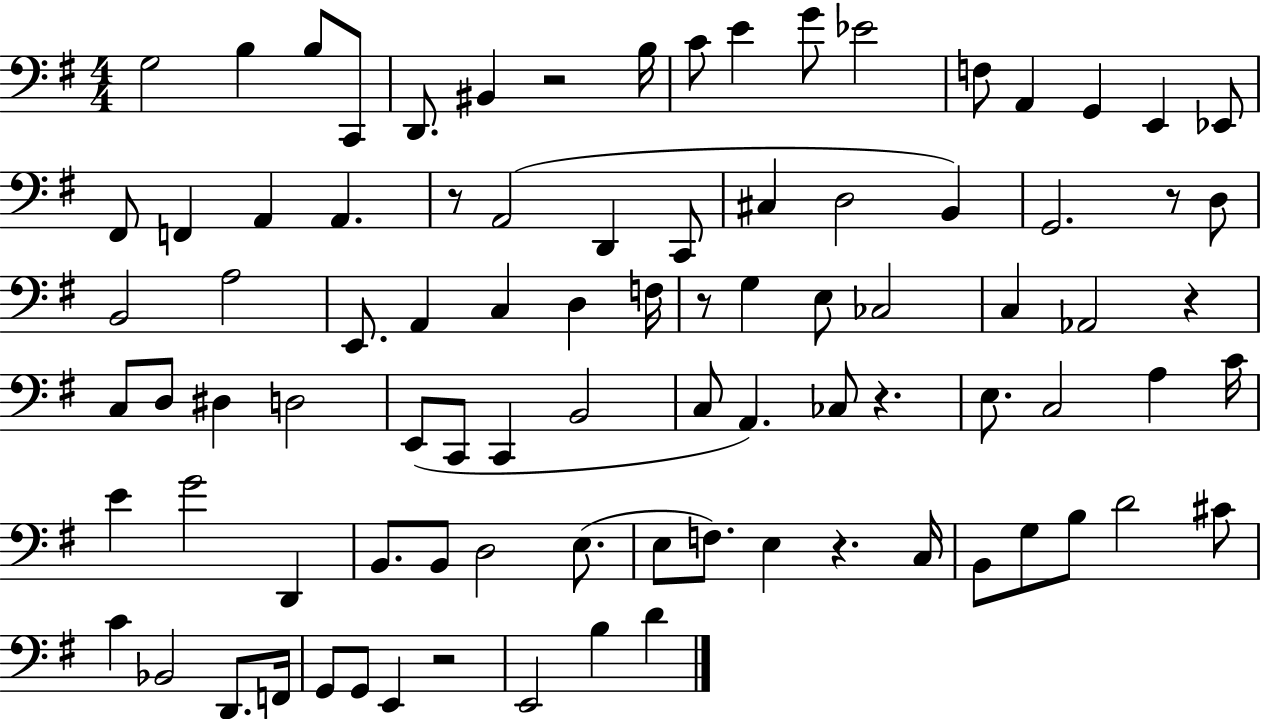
X:1
T:
M:4/4
L:1/8
K:G clef=bass
G,4 B,2 B, C,, | D,,3/2 ^B,,2 z4 =B,/2 | C E2 G _E4 | =F, A,,2 G,,2 E,,2 _E,, |
F,, =F,,2 A,,2 A,,3 | z (A,,4 D,,2 C,, | ^C,2 D,4 B,,2) | G,,6 z D, |
B,,4 A,4 | E,,3/2 A,,2 C,2 D,2 =F,/2 | z G,2 E, _C,4 | C,2 _A,,4 z2 |
C, D, ^D,2 =D,4 | (E,, C,, C,,2 B,,4 | C, A,,3) _C, z3 | E,3/2 C,4 A,2 C/2 |
E2 G4 D,,2 | B,,3/2 B,, D,4 (E,3/2 | E, =F,3/2) E,2 z3 C,/2 | B,, G, B, D4 ^C |
C2 _B,,4 D,,3/2 =F,,/2 | G,, G,, E,,2 z4 | E,,4 B,2 D2 |]